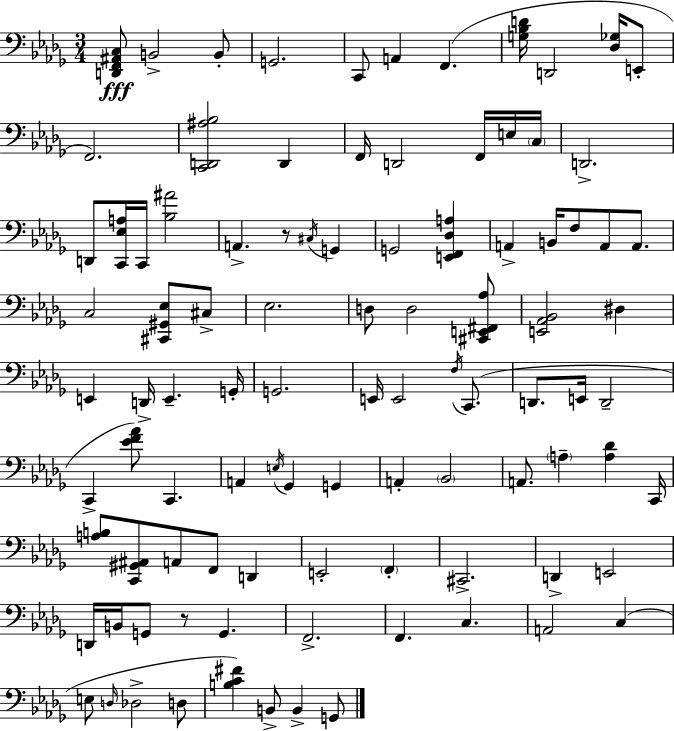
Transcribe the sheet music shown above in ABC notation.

X:1
T:
M:3/4
L:1/8
K:Bbm clef=bass
!fff![=D,,F,,^A,,C,] !accent!=B,,4 .=B,, | =G,,6 | C,, =A,,2 (F,,3 | [=G,B,=D]/2 =D,,4 [_D,_G,]/2 .=E,, |
F,,6) | [C,,=D,,^A,B,]4 =D,,2 | F,,/2 =D,,4 F,,/2 =E,/2 C,/2 | !accent!=D,,6 |
=D,, [C,,E,=A,]/2 C,,/2 [B,^A]4 | !accent!=A,,3 z {/^C,/2} =G,,2 | =G,,4 [=E,,F,,D,=A,]2 | !accent!=A,,2 =B,,/2 F, =A,, =A,,3/2 |
C,4 [^C,,^G,,E,] !accent!^C, | E,6 | =D, =D,4 [^C,,=E,,^F,,A,] | [=E,,A,,B,,]4 ^D,2 |
=E,,2 !accent!=D,,/2 !tenuto!=E,,3 .=G,,/2 | =G,,6 | =E,,/2 =E,,4 {/F,/2} (C,,3/2 | =D,,3/2 =E,,/2 !tenuto!=D,,4 |
!accent!C,,2 [EFA]) C,,3 | =A,,2 {/=E,/2} G,,2 =G,,2 | .=A,,2 B,,4 | =A,,3/2 !tenuto!=A,2 [=A,D]2 C,,/2 |
[=A,=B,] [C,,^G,,^A,,] =A,, F,, =D,,2 | .=E,,4 .F,,2 | !accent!^C,,6 | !accent!=D,,2 =E,,4 |
=D,,/2 =B,,/2 =G,, z =G,,3 | !accent!F,,6 | F,,3 C,3 | =A,,4 (C,2 |
=E, {=D,/2} !accent!_D,4 =D, | [=B,C^F]2) !accent!=B,, !accent!=B,,2 =G,, |]